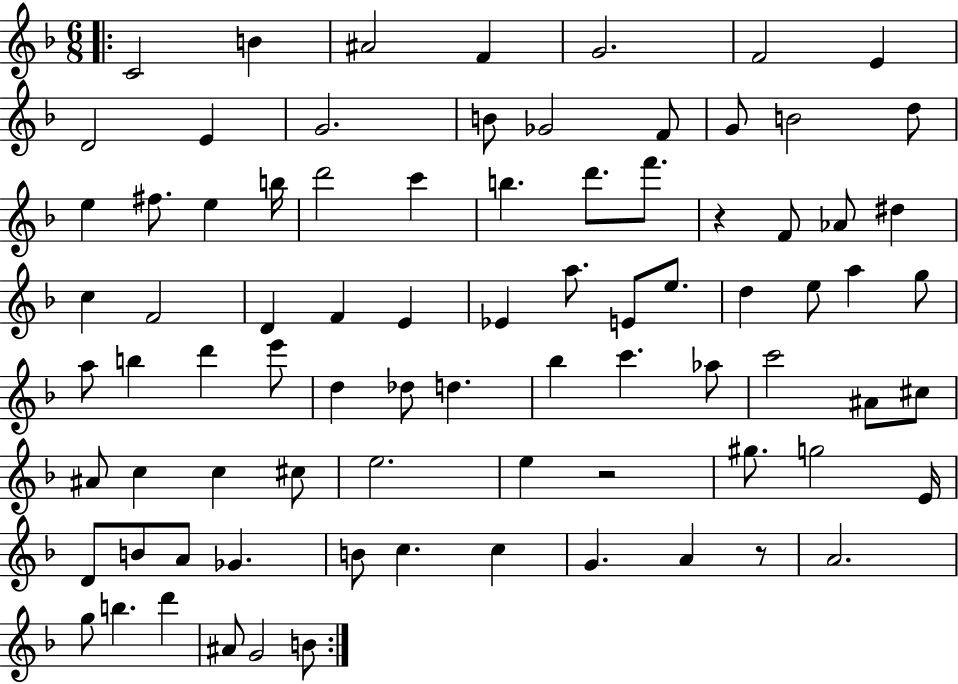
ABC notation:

X:1
T:
M:6/8
L:1/8
K:F
|: C4 =B2 | ^A4 F2 | G6 | F4 E2 |
D4 E2 | G6 | =B _G4 F | G =B4 d |
e2 ^f3/2 e2 =b/2 | d'4 c'2 | =b3 d'3/2 f'3/2 | z2 F _A ^d2 |
c2 F4 | D2 F2 E2 | _E2 a3/2 =E =e3/2 | d2 e a2 g |
a =b2 d'2 e' | d2 _d =d3 | b2 c'3 _a | c'4 ^A ^c |
^A c2 c2 ^c | e6 | e2 z4 | ^g3/2 =g4 E/2 |
D =B A _G3 | =B c3 c2 | G3 A2 z | A6 |
g =b3 d'2 | ^A G4 =B :|